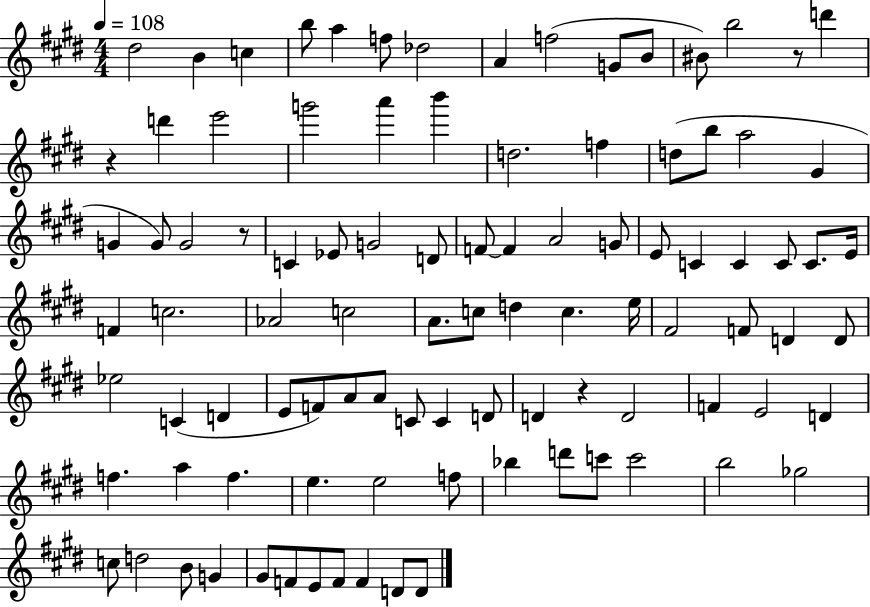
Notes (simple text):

D#5/h B4/q C5/q B5/e A5/q F5/e Db5/h A4/q F5/h G4/e B4/e B#4/e B5/h R/e D6/q R/q D6/q E6/h G6/h A6/q B6/q D5/h. F5/q D5/e B5/e A5/h G#4/q G4/q G4/e G4/h R/e C4/q Eb4/e G4/h D4/e F4/e F4/q A4/h G4/e E4/e C4/q C4/q C4/e C4/e. E4/s F4/q C5/h. Ab4/h C5/h A4/e. C5/e D5/q C5/q. E5/s F#4/h F4/e D4/q D4/e Eb5/h C4/q D4/q E4/e F4/e A4/e A4/e C4/e C4/q D4/e D4/q R/q D4/h F4/q E4/h D4/q F5/q. A5/q F5/q. E5/q. E5/h F5/e Bb5/q D6/e C6/e C6/h B5/h Gb5/h C5/e D5/h B4/e G4/q G#4/e F4/e E4/e F4/e F4/q D4/e D4/e